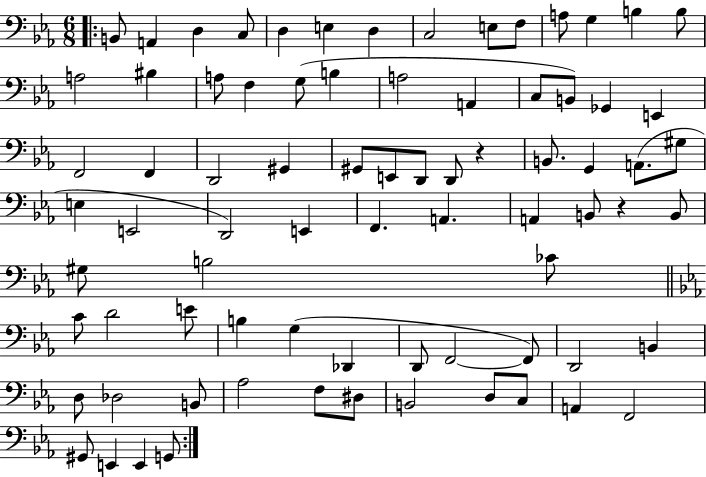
{
  \clef bass
  \numericTimeSignature
  \time 6/8
  \key ees \major
  \repeat volta 2 { \bar ".|:" b,8 a,4 d4 c8 | d4 e4 d4 | c2 e8 f8 | a8 g4 b4 b8 | \break a2 bis4 | a8 f4 g8( b4 | a2 a,4 | c8 b,8) ges,4 e,4 | \break f,2 f,4 | d,2 gis,4 | gis,8 e,8 d,8 d,8 r4 | b,8. g,4 a,8.( gis8 | \break e4 e,2 | d,2) e,4 | f,4. a,4. | a,4 b,8 r4 b,8 | \break gis8 b2 ces'8 | \bar "||" \break \key ees \major c'8 d'2 e'8 | b4 g4( des,4 | d,8 f,2~ f,8) | d,2 b,4 | \break d8 des2 b,8 | aes2 f8 dis8 | b,2 d8 c8 | a,4 f,2 | \break gis,8 e,4 e,4 g,8 | }
}